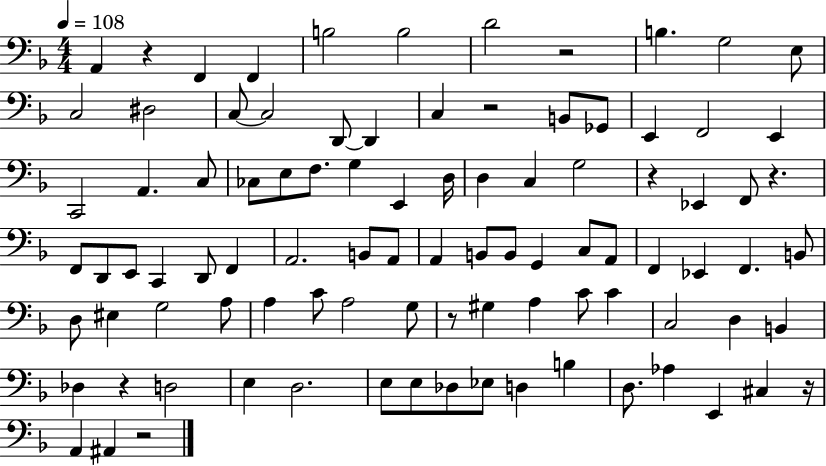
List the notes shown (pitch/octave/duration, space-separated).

A2/q R/q F2/q F2/q B3/h B3/h D4/h R/h B3/q. G3/h E3/e C3/h D#3/h C3/e C3/h D2/e D2/q C3/q R/h B2/e Gb2/e E2/q F2/h E2/q C2/h A2/q. C3/e Cb3/e E3/e F3/e. G3/q E2/q D3/s D3/q C3/q G3/h R/q Eb2/q F2/e R/q. F2/e D2/e E2/e C2/q D2/e F2/q A2/h. B2/e A2/e A2/q B2/e B2/e G2/q C3/e A2/e F2/q Eb2/q F2/q. B2/e D3/e E#3/q G3/h A3/e A3/q C4/e A3/h G3/e R/e G#3/q A3/q C4/e C4/q C3/h D3/q B2/q Db3/q R/q D3/h E3/q D3/h. E3/e E3/e Db3/e Eb3/e D3/q B3/q D3/e. Ab3/q E2/q C#3/q R/s A2/q A#2/q R/h